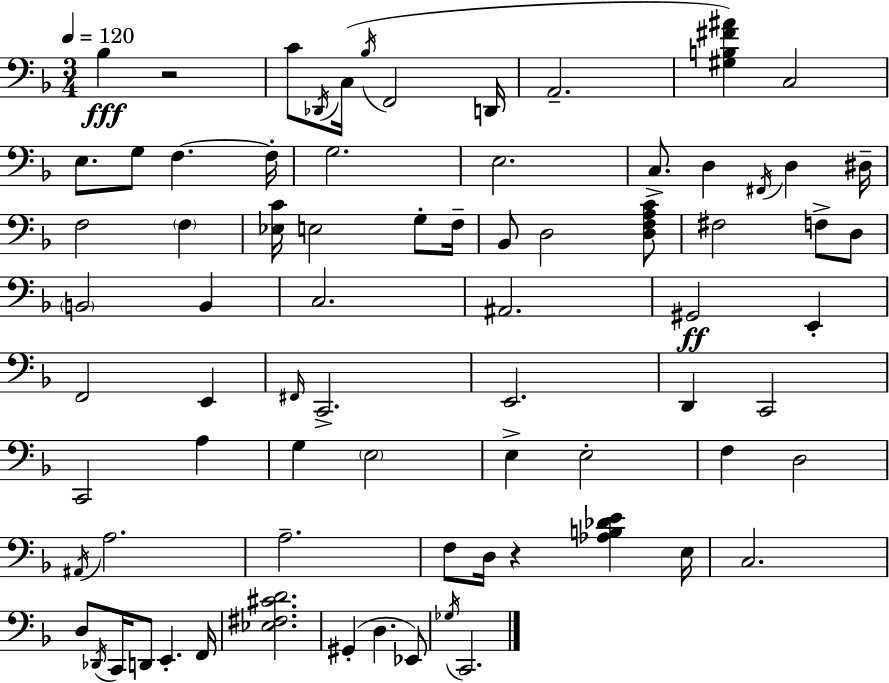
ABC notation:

X:1
T:
M:3/4
L:1/8
Q:1/4=120
K:Dm clef=bass
!fff!B,2 z4 | C {/_D,,/2} (C,/2 {/B,/2} F,,4 =D,,/2 | !tenuto!A,,6 | [^G,=B,^F^A]2) C,4 |
E,3/2 G, F,3- .F,/2 | G,6 | E,6 | !accent!C,3/2 D,2 {/^F,,/2} D,2 !tenuto!^D,/2 |
F,4 F,2 | [_E,C]/2 =E,4 .G, !tenuto!F,/2 | B,, D,4 [D,F,A,C] | ^F,4 !accent!=F, D, |
=B,,4 =B,,2 | C,6 | ^A,,6 | !ff!^G,,4 .E,,2 |
F,,4 E,,2 | {^F,,/2} !accent!C,,6 | E,,6 | D,,2 C,,4 |
C,,4 A,2 | G,2 E,4 | !accent!E,2 .E,4 | F,2 D,4 |
{/^A,,/2} =A,6 | !tenuto!A,6 | F, D,/2 z2 [_A,=B,_DE]2 E,/2 | C,6 |
D, {/_D,,/2} C,,/2 =D,, .E,,3 F,,/2 | [_E,^F,^CD]6 | (.^G,,2 D,3 _E,,) | {/_G,/2} C,,6 |]